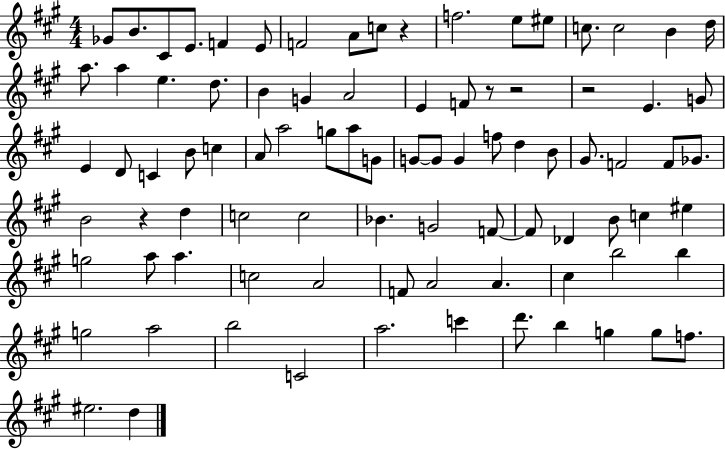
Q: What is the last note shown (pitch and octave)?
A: D5